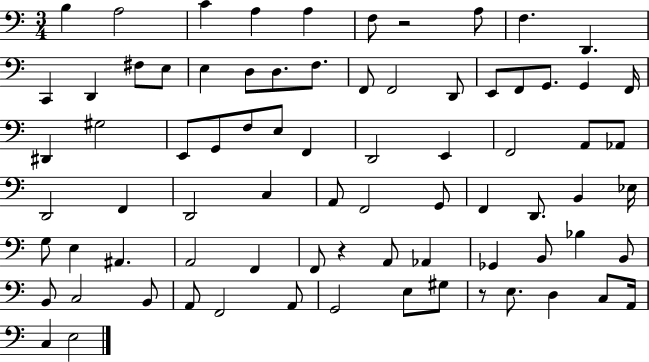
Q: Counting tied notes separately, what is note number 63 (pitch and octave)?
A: B2